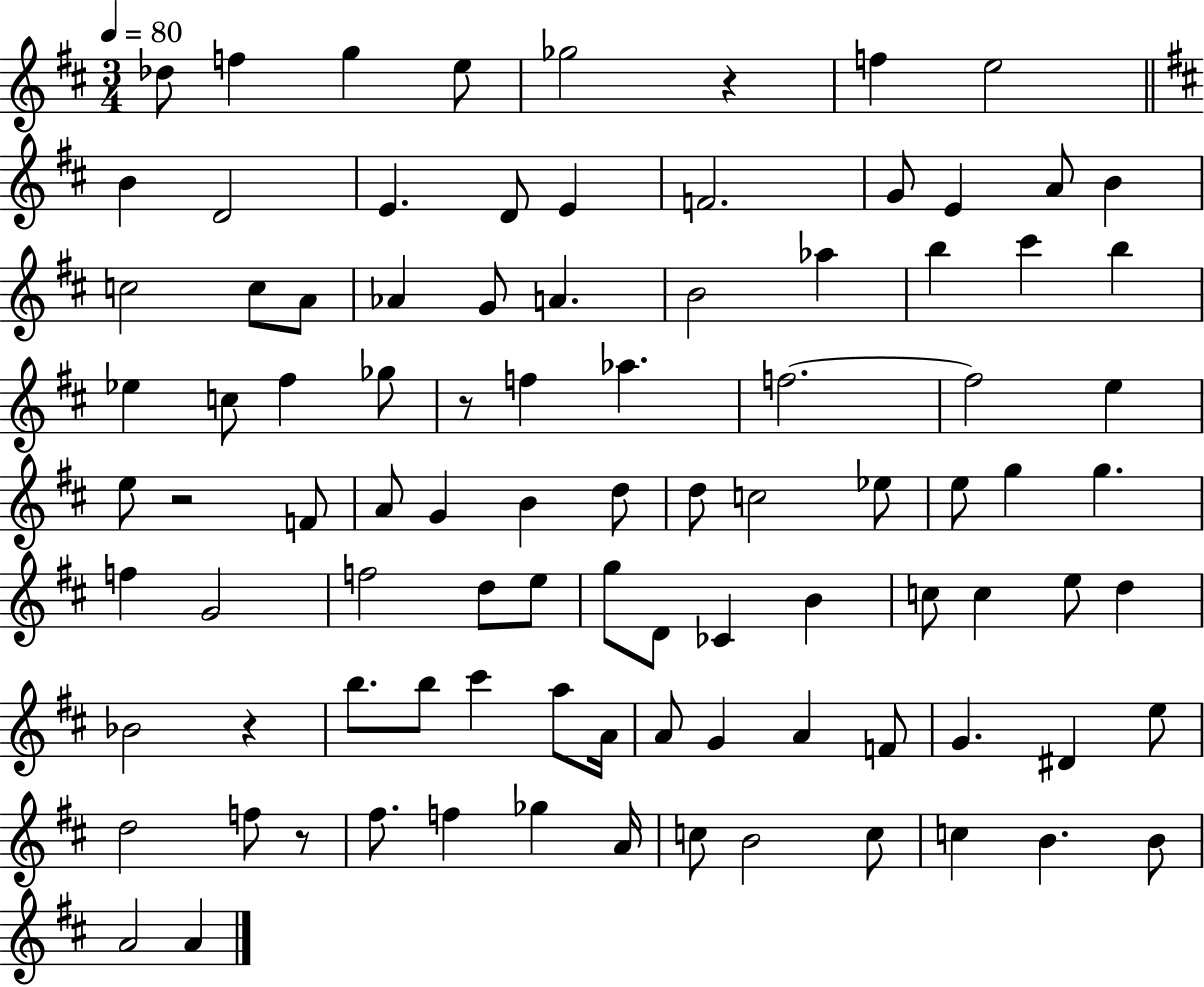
{
  \clef treble
  \numericTimeSignature
  \time 3/4
  \key d \major
  \tempo 4 = 80
  des''8 f''4 g''4 e''8 | ges''2 r4 | f''4 e''2 | \bar "||" \break \key b \minor b'4 d'2 | e'4. d'8 e'4 | f'2. | g'8 e'4 a'8 b'4 | \break c''2 c''8 a'8 | aes'4 g'8 a'4. | b'2 aes''4 | b''4 cis'''4 b''4 | \break ees''4 c''8 fis''4 ges''8 | r8 f''4 aes''4. | f''2.~ | f''2 e''4 | \break e''8 r2 f'8 | a'8 g'4 b'4 d''8 | d''8 c''2 ees''8 | e''8 g''4 g''4. | \break f''4 g'2 | f''2 d''8 e''8 | g''8 d'8 ces'4 b'4 | c''8 c''4 e''8 d''4 | \break bes'2 r4 | b''8. b''8 cis'''4 a''8 a'16 | a'8 g'4 a'4 f'8 | g'4. dis'4 e''8 | \break d''2 f''8 r8 | fis''8. f''4 ges''4 a'16 | c''8 b'2 c''8 | c''4 b'4. b'8 | \break a'2 a'4 | \bar "|."
}